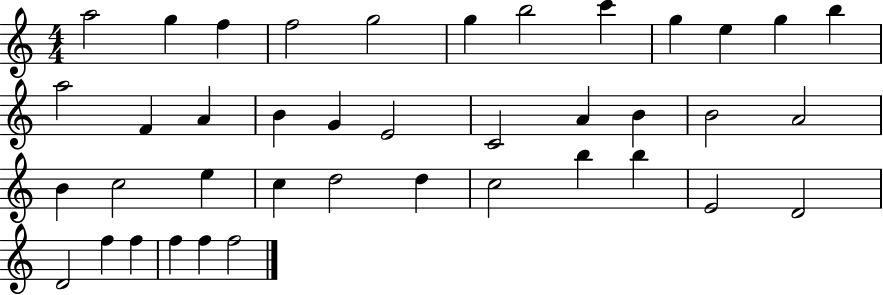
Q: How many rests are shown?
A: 0